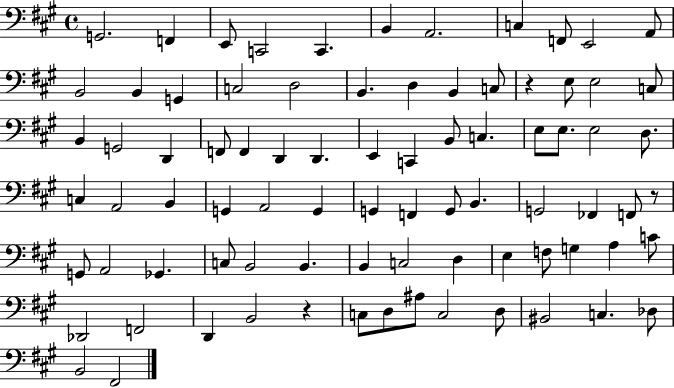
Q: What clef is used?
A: bass